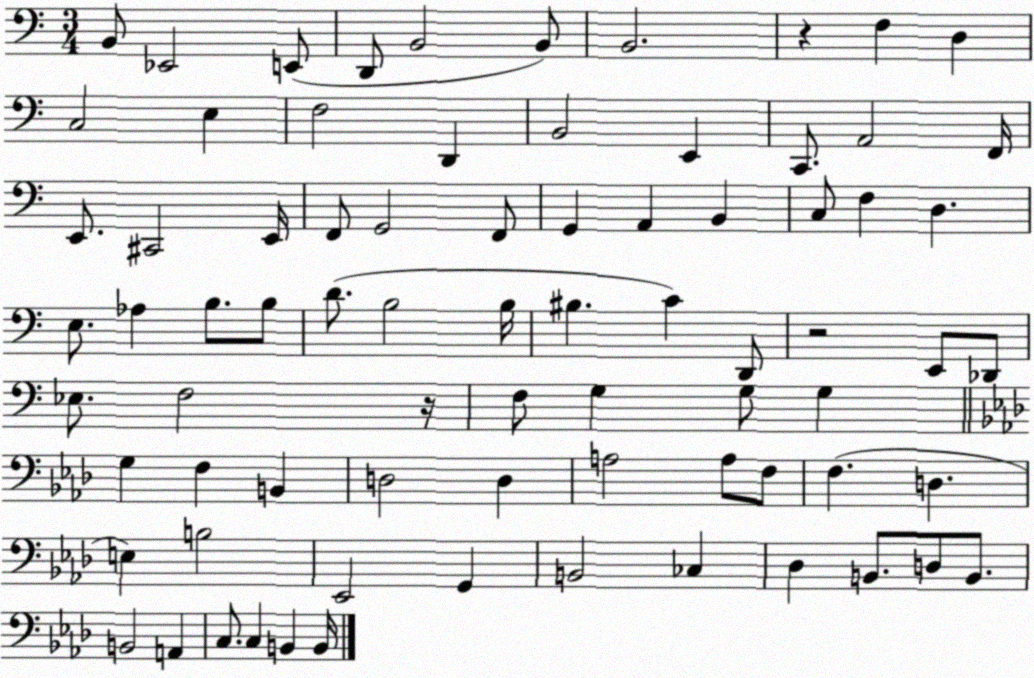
X:1
T:
M:3/4
L:1/8
K:C clef=bass
B,, _E,,4 (=E,, | D,, B,,4 B,,) | B,,6 | z2 F,2 D,2 |
C,4 E,2 | F,4 D,,2 | B,,4 E,,2 | C,,3/2 A,,4 F,,/2 |
E,,3/2 ^C,,4 E,,/2 | F,, G,,4 F,, | G,,2 A,,2 B,,2 | C, F,2 D,3 |
E,3/2 _A,2 B,3/2 B, | (D3/2 B,4 B,/2 | ^B,3 C2) D,, | z4 E,, _D,, |
_E,3/2 F,4 z/2 | F, G,2 G, G,2 ||
K:Fm clef=bass
G,2 F,2 =B,,2 | =D,4 =D,2 | =A,4 =A, F, | (F,3 =D,3 |
=E,2) =B,4 | E,,4 G,,2 | =B,,4 _C,2 | D,2 =B,,3/2 =D, =B,,3/2 |
=B,,4 =A,,2 | C,3/2 C,2 =B,,2 =B,,/2 |]